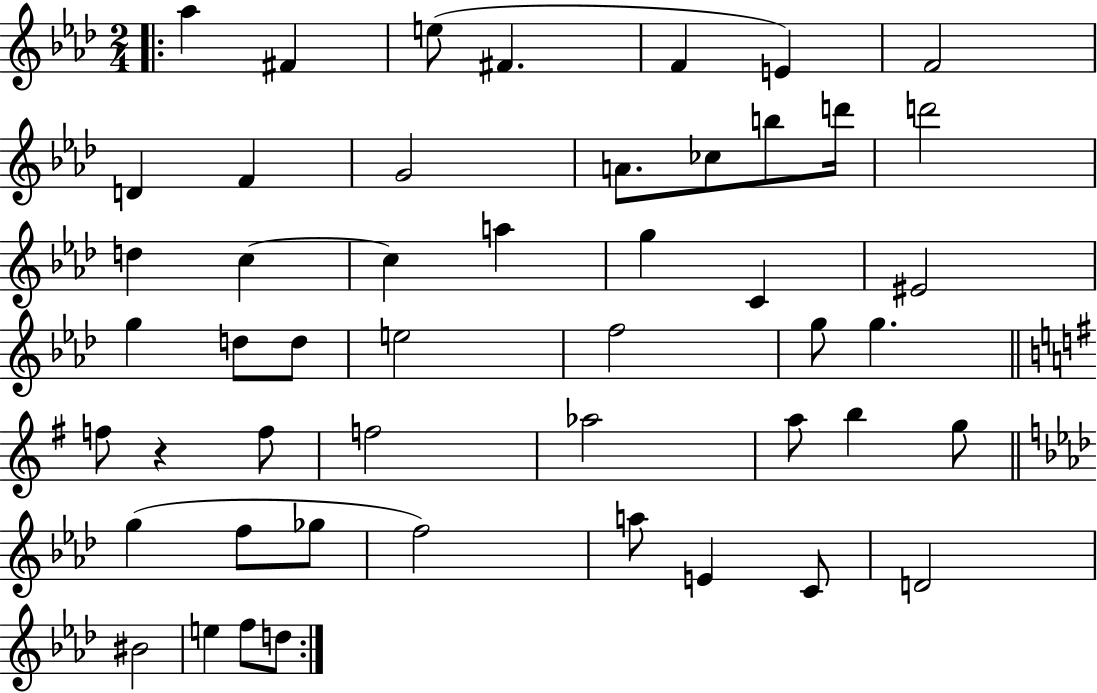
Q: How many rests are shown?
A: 1